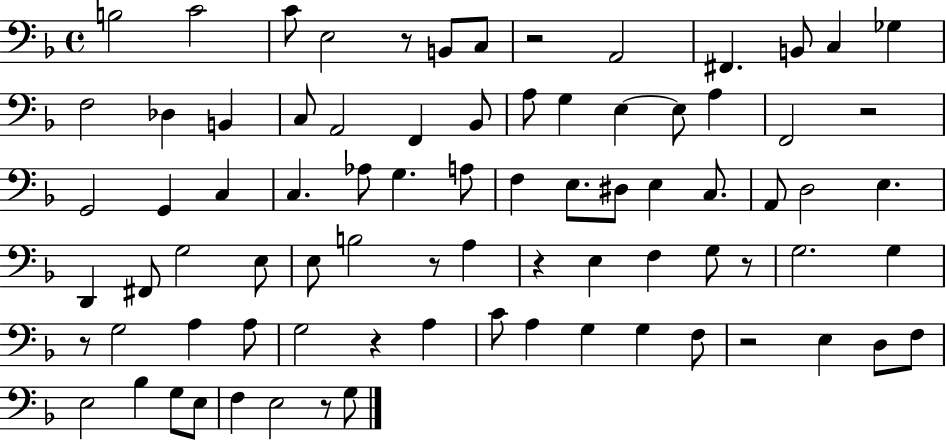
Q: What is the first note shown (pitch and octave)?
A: B3